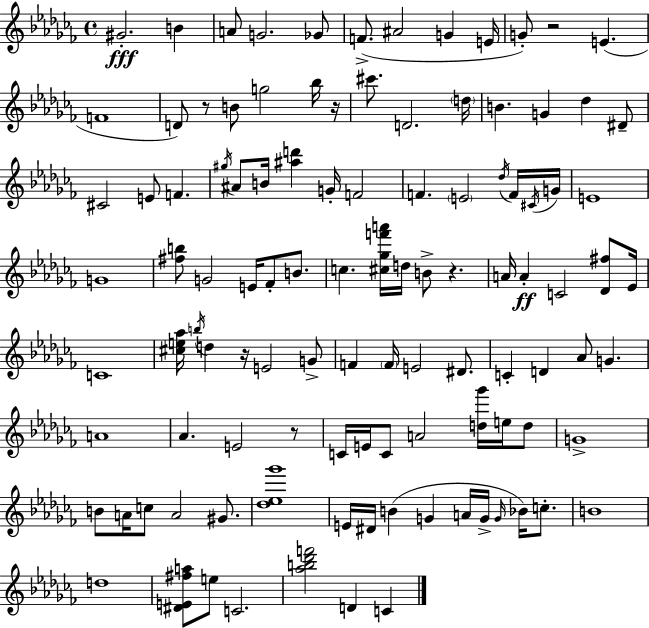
G#4/h. B4/q A4/e G4/h. Gb4/e F4/e. A#4/h G4/q E4/s G4/e R/h E4/q. F4/w D4/e R/e B4/e G5/h Bb5/s R/s C#6/e. D4/h. D5/s B4/q. G4/q Db5/q D#4/e C#4/h E4/e F4/q. {G#5/s} A#4/e B4/s [A#5,D6]/q G4/s F4/h F4/q. E4/h {Db5/s} F4/s {C#4/s} G4/s E4/w G4/w [F#5,B5]/e G4/h E4/s Fb4/e B4/e. C5/q. [C#5,Gb5,F6,A6]/s D5/s B4/e R/q. A4/s A4/q C4/h [Db4,F#5]/e Eb4/s C4/w [C#5,E5,Ab5]/s {B5/s} D5/q R/s E4/h G4/e F4/q F4/s E4/h D#4/e. C4/q D4/q Ab4/e G4/q. A4/w Ab4/q. E4/h R/e C4/s E4/s C4/e A4/h [D5,Gb6]/s E5/s D5/e G4/w B4/e A4/s C5/e A4/h G#4/e. [Db5,Eb5,Gb6]/w E4/s D#4/s B4/q G4/q A4/s G4/s {G4/s} Bb4/s C5/e. B4/w D5/w [D#4,E4,F#5,A5]/e E5/e C4/h. [Ab5,B5,Db6,F6]/h D4/q C4/q